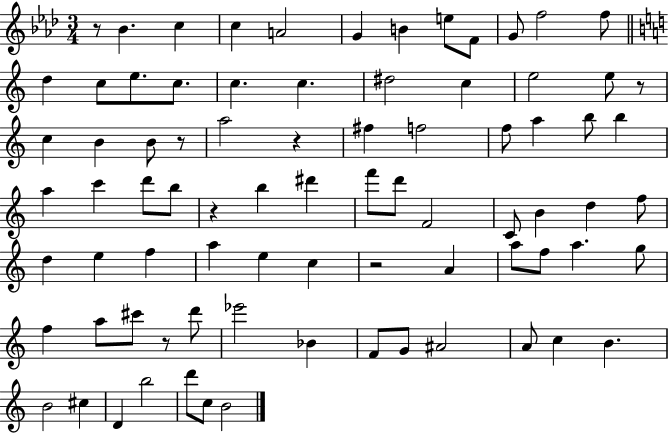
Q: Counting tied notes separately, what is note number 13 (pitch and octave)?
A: C5